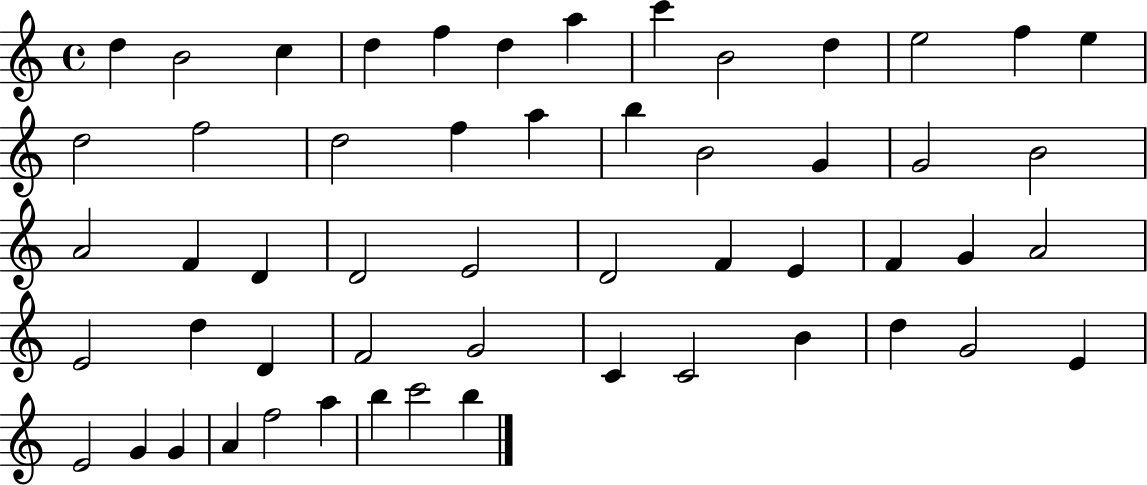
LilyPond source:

{
  \clef treble
  \time 4/4
  \defaultTimeSignature
  \key c \major
  d''4 b'2 c''4 | d''4 f''4 d''4 a''4 | c'''4 b'2 d''4 | e''2 f''4 e''4 | \break d''2 f''2 | d''2 f''4 a''4 | b''4 b'2 g'4 | g'2 b'2 | \break a'2 f'4 d'4 | d'2 e'2 | d'2 f'4 e'4 | f'4 g'4 a'2 | \break e'2 d''4 d'4 | f'2 g'2 | c'4 c'2 b'4 | d''4 g'2 e'4 | \break e'2 g'4 g'4 | a'4 f''2 a''4 | b''4 c'''2 b''4 | \bar "|."
}